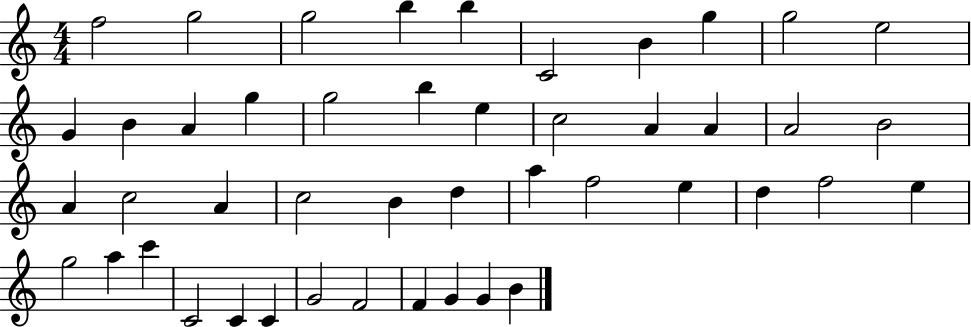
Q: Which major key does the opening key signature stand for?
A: C major